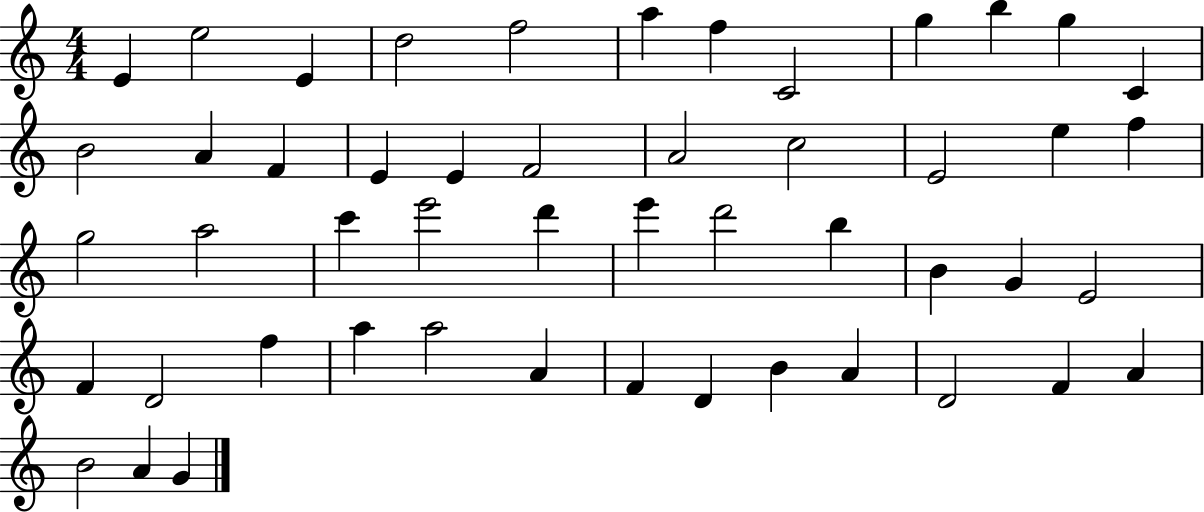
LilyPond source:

{
  \clef treble
  \numericTimeSignature
  \time 4/4
  \key c \major
  e'4 e''2 e'4 | d''2 f''2 | a''4 f''4 c'2 | g''4 b''4 g''4 c'4 | \break b'2 a'4 f'4 | e'4 e'4 f'2 | a'2 c''2 | e'2 e''4 f''4 | \break g''2 a''2 | c'''4 e'''2 d'''4 | e'''4 d'''2 b''4 | b'4 g'4 e'2 | \break f'4 d'2 f''4 | a''4 a''2 a'4 | f'4 d'4 b'4 a'4 | d'2 f'4 a'4 | \break b'2 a'4 g'4 | \bar "|."
}